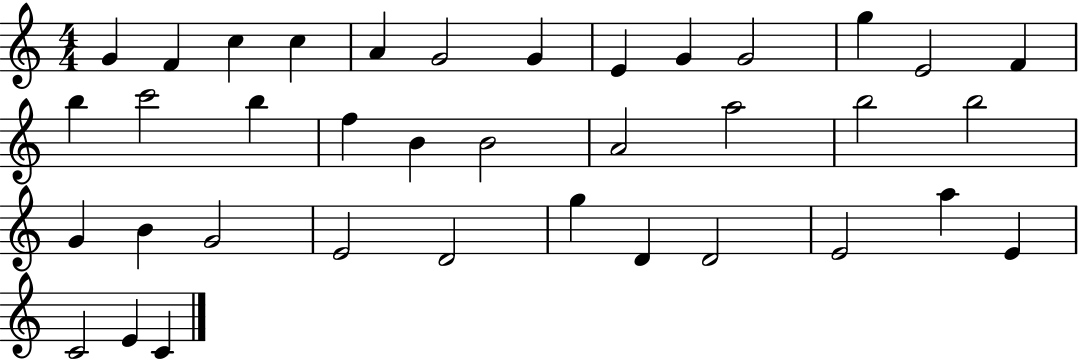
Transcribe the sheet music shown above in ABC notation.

X:1
T:
M:4/4
L:1/8
K:C
G2 F2 c2 c2 | A2 G4 G2 | E2 G2 G4 | g2 E4 F2 |
b2 c'4 b2 | f2 B2 B4 | A4 a4 | b4 b4 |
G2 B2 G4 | E4 D4 | g2 D2 D4 | E4 a2 E2 |
C4 E2 C2 |]